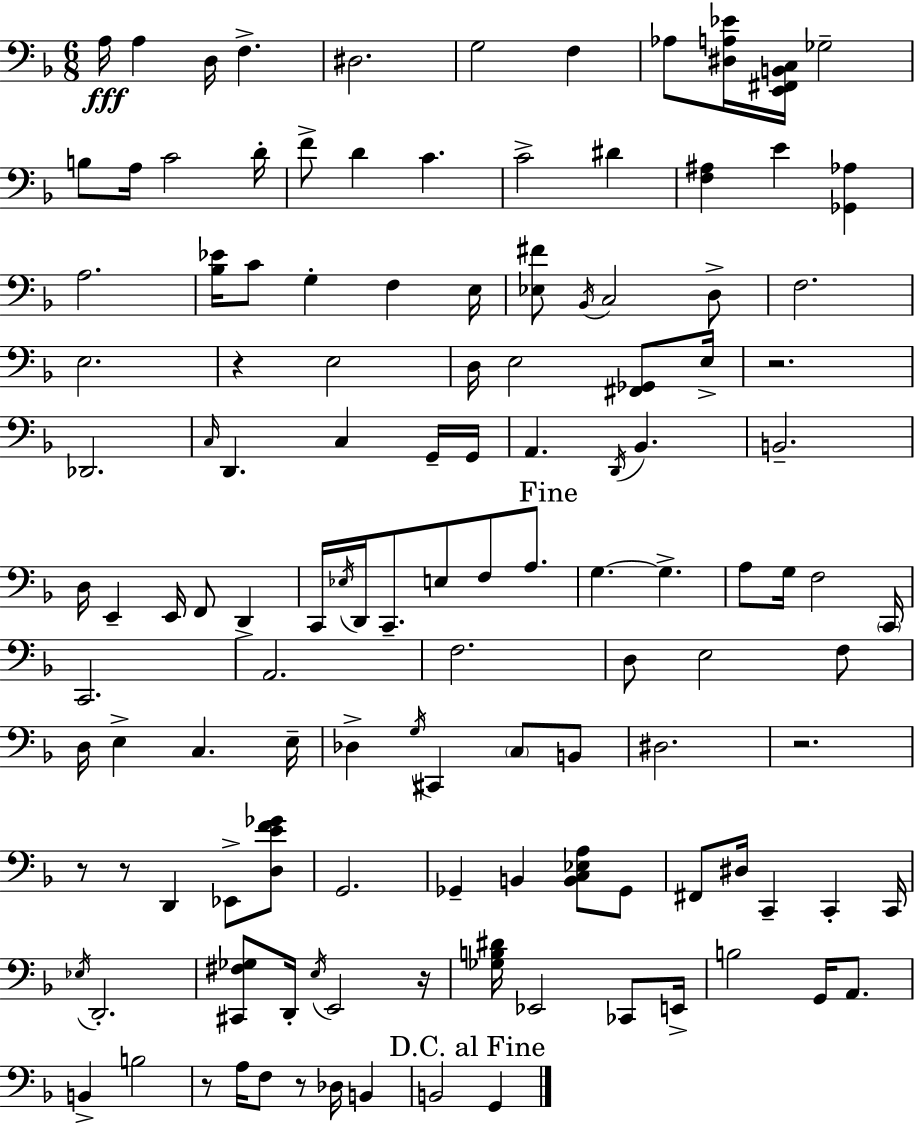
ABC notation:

X:1
T:
M:6/8
L:1/8
K:Dm clef=bass
!fff!A,/2 A,2 D,/2 !accent!F,3 | ^D,6 | G,4 F,2 | _A, [^D,=A,_E]/2 [=E,,^F,,=B,,C,]/2 !tenuto!_G,4 |
=B, A,/2 C4 .D/2 | !accent!F D2 C3 | !accent!C4 ^D2 | [F,^A,]2 E2 [_G,,_A,]2 |
A,6 | [B,_E]/2 C .G,2 F,2 =E,/2 | [_E,^F] {/B,,/2} C,4 !accent!D, | F,6 |
E,6 | z2 E,4 | D,/2 E,4 [^F,,_G,,] !accent!E,/2 | z6 |
_D,,6 | {C,/2} D,,3 C,2 !tenuto!G,,/2 G,,/2 | A,,3 {/D,,/2} B,,3 | !tenuto!=B,,6 |
D,/2 !tenuto!E,,2 E,,/2 F,, !accent!D,,2 | C,,/2 {/_E,/2} D,,/2 !tenuto!C,,3/2 =E, F, A,3/2 "^Fine"| G,3- !accent!G,3 | A, G,/2 F,4 C,,/2 |
C,,6 | A,,6 | F,6 | D, E,4 F, |
D,/2 !accent!E,2 C,3 !tenuto!E,/2 | !accent!_D,2 {/G,/2} ^C,,2 =C, =B,, | ^D,6 | z6 |
z z D,,2 !accent!_E,, [D,=EF_G] | G,,6 | !tenuto!_G,,2 =B,,2 [=B,,C,_E,A,] _G,, | ^F,, ^D,/2 !tenuto!C,,2 .C,,2 C,,/2 |
{/_E,/2} .D,,6 | [^C,,^F,_G,] .D,,/2 {/E,/2} E,,4 z/2 | [_G,=B,^D]/2 _E,,4 _C,, !accent!=E,,/2 | =B,4 G,,/2 A,,3/2 |
!accent!=B,,2 =B,4 | z A,/2 F, z _D,/2 =B,,2 | =B,,4 G,,2 "^D.C. al Fine"|]